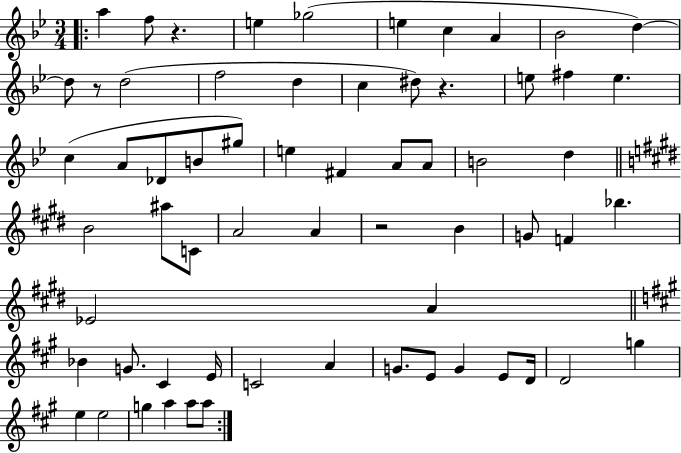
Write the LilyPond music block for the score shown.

{
  \clef treble
  \numericTimeSignature
  \time 3/4
  \key bes \major
  \repeat volta 2 { \bar ".|:" a''4 f''8 r4. | e''4 ges''2( | e''4 c''4 a'4 | bes'2 d''4~) | \break d''8 r8 d''2( | f''2 d''4 | c''4 dis''8) r4. | e''8 fis''4 e''4. | \break c''4( a'8 des'8 b'8 gis''8) | e''4 fis'4 a'8 a'8 | b'2 d''4 | \bar "||" \break \key e \major b'2 ais''8 c'8 | a'2 a'4 | r2 b'4 | g'8 f'4 bes''4. | \break ees'2 a'4 | \bar "||" \break \key a \major bes'4 g'8. cis'4 e'16 | c'2 a'4 | g'8. e'8 g'4 e'8 d'16 | d'2 g''4 | \break e''4 e''2 | g''4 a''4 a''8 a''8 | }
}